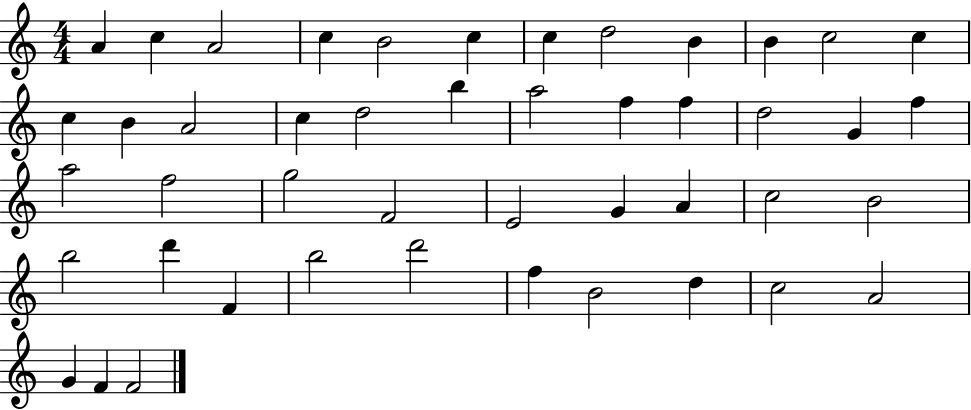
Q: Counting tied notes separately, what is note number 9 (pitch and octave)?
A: B4